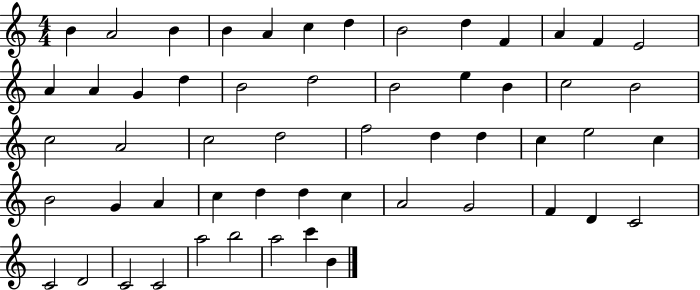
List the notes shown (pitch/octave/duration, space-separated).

B4/q A4/h B4/q B4/q A4/q C5/q D5/q B4/h D5/q F4/q A4/q F4/q E4/h A4/q A4/q G4/q D5/q B4/h D5/h B4/h E5/q B4/q C5/h B4/h C5/h A4/h C5/h D5/h F5/h D5/q D5/q C5/q E5/h C5/q B4/h G4/q A4/q C5/q D5/q D5/q C5/q A4/h G4/h F4/q D4/q C4/h C4/h D4/h C4/h C4/h A5/h B5/h A5/h C6/q B4/q